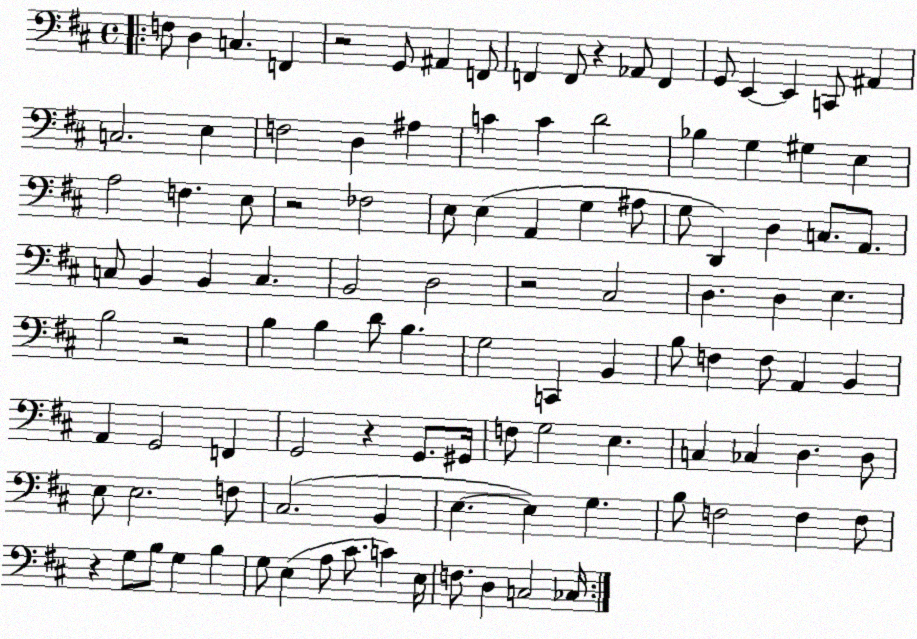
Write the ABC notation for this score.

X:1
T:
M:C
L:1/8
K:D clef=bass
|: =F, D,2 =C,3 =F,,2 | z4 G,, ^A,,2 =F,, | =F,,2 =F,, z2 _A,, =F,,2 | G,, E,,2- E,,2 =C,, ^A,,2 |
=C,6 E,2 | =F,4 D,2 ^A,2 | =C2 =C2 D4 | _B,2 G,2 ^G,2 E,2 |
A,4 =F,3 E, | z4 _F,4 | E, (E,2 A,,2 G,2 ^A, | G, D,,2) D,2 =C,3/2 A,,3/2 |
=C, B,,2 B,,2 =C,3 | B,,4 D,4 | z4 C,4 | D,3 D,2 E,3 |
B,4 z4 | B,2 B,2 D B,3 | G,4 =C,,2 B,,2 | B, =F,2 =F, A,,2 B,,2 |
A,,2 G,,4 =F,,2 | G,,4 z2 G,,3/2 ^G,,/2 | =F, G,4 E,3 | =C,2 _C,2 D,3 D, |
E, E,6 =F, | (C,6 B,,2 | E,3- E,2) G,3 | B, =F,4 =F,2 =F, |
z2 G, B, G,2 B,2 | G, (E,2 A, C3/2 =C2) E,/2 | =F,3/2 D,2 =C,4 _C,/2 :|